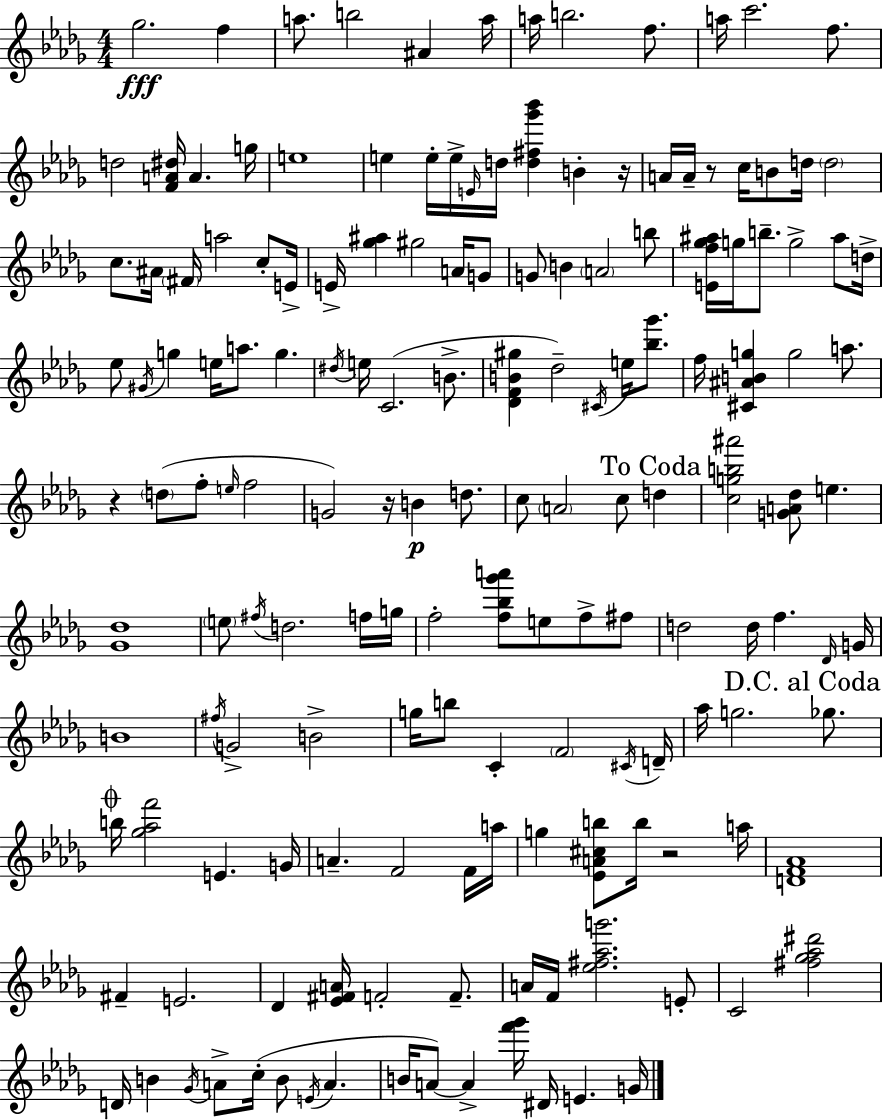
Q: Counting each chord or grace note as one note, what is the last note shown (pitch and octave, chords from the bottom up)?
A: G4